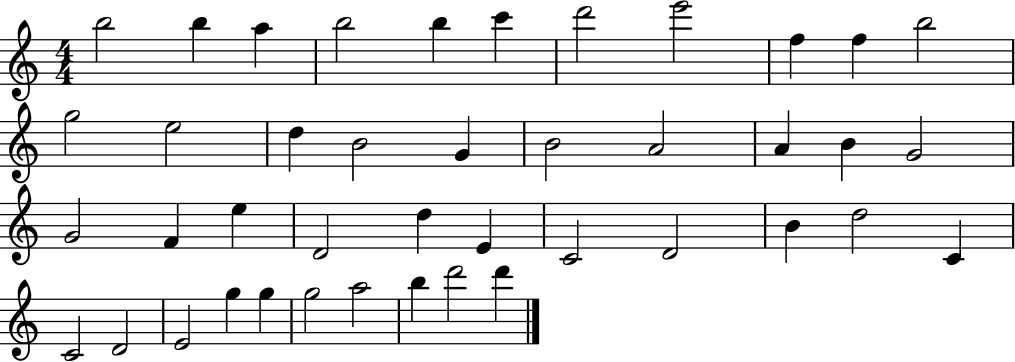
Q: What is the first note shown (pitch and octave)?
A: B5